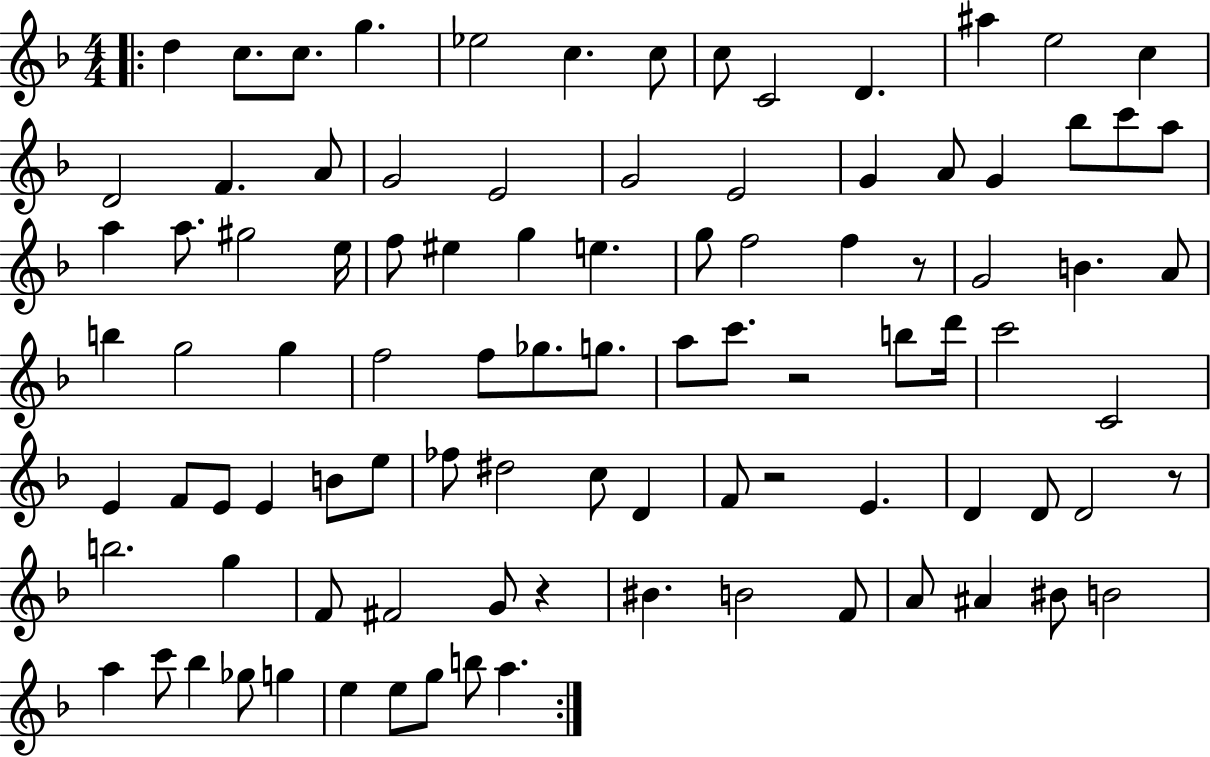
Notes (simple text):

D5/q C5/e. C5/e. G5/q. Eb5/h C5/q. C5/e C5/e C4/h D4/q. A#5/q E5/h C5/q D4/h F4/q. A4/e G4/h E4/h G4/h E4/h G4/q A4/e G4/q Bb5/e C6/e A5/e A5/q A5/e. G#5/h E5/s F5/e E#5/q G5/q E5/q. G5/e F5/h F5/q R/e G4/h B4/q. A4/e B5/q G5/h G5/q F5/h F5/e Gb5/e. G5/e. A5/e C6/e. R/h B5/e D6/s C6/h C4/h E4/q F4/e E4/e E4/q B4/e E5/e Fb5/e D#5/h C5/e D4/q F4/e R/h E4/q. D4/q D4/e D4/h R/e B5/h. G5/q F4/e F#4/h G4/e R/q B#4/q. B4/h F4/e A4/e A#4/q B#4/e B4/h A5/q C6/e Bb5/q Gb5/e G5/q E5/q E5/e G5/e B5/e A5/q.